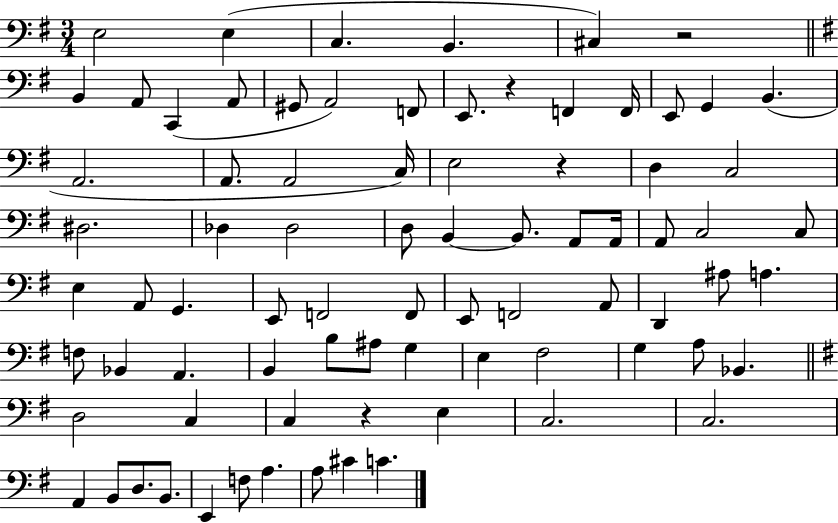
{
  \clef bass
  \numericTimeSignature
  \time 3/4
  \key g \major
  e2 e4( | c4. b,4. | cis4) r2 | \bar "||" \break \key g \major b,4 a,8 c,4( a,8 | gis,8 a,2) f,8 | e,8. r4 f,4 f,16 | e,8 g,4 b,4.( | \break a,2. | a,8. a,2 c16) | e2 r4 | d4 c2 | \break dis2. | des4 des2 | d8 b,4~ b,8. a,8 a,16 | a,8 c2 c8 | \break e4 a,8 g,4. | e,8 f,2 f,8 | e,8 f,2 a,8 | d,4 ais8 a4. | \break f8 bes,4 a,4. | b,4 b8 ais8 g4 | e4 fis2 | g4 a8 bes,4. | \break \bar "||" \break \key g \major d2 c4 | c4 r4 e4 | c2. | c2. | \break a,4 b,8 d8. b,8. | e,4 f8 a4. | a8 cis'4 c'4. | \bar "|."
}